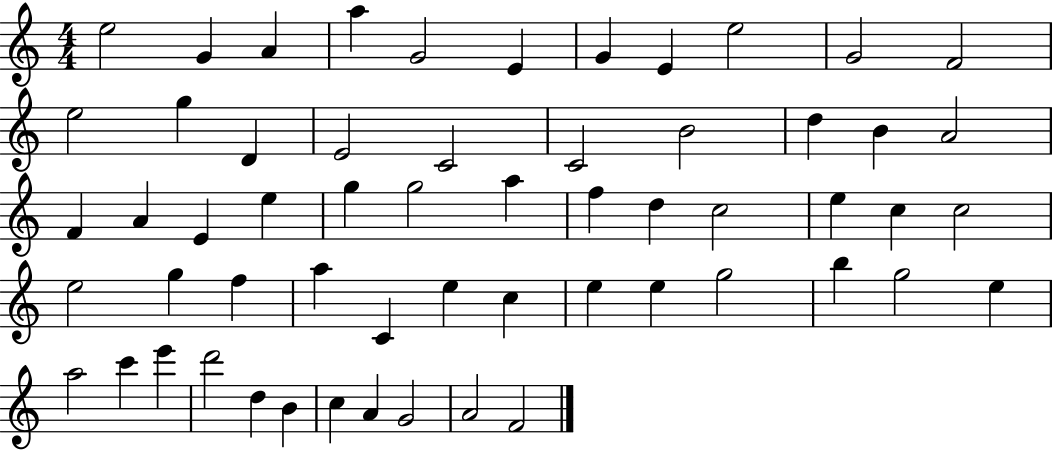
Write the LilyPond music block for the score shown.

{
  \clef treble
  \numericTimeSignature
  \time 4/4
  \key c \major
  e''2 g'4 a'4 | a''4 g'2 e'4 | g'4 e'4 e''2 | g'2 f'2 | \break e''2 g''4 d'4 | e'2 c'2 | c'2 b'2 | d''4 b'4 a'2 | \break f'4 a'4 e'4 e''4 | g''4 g''2 a''4 | f''4 d''4 c''2 | e''4 c''4 c''2 | \break e''2 g''4 f''4 | a''4 c'4 e''4 c''4 | e''4 e''4 g''2 | b''4 g''2 e''4 | \break a''2 c'''4 e'''4 | d'''2 d''4 b'4 | c''4 a'4 g'2 | a'2 f'2 | \break \bar "|."
}